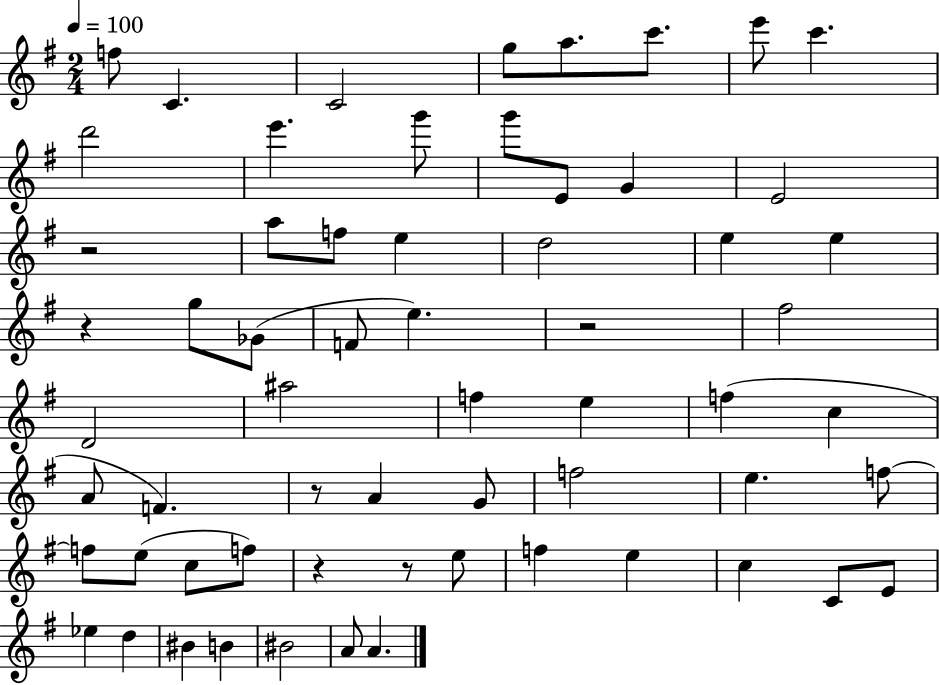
{
  \clef treble
  \numericTimeSignature
  \time 2/4
  \key g \major
  \tempo 4 = 100
  f''8 c'4. | c'2 | g''8 a''8. c'''8. | e'''8 c'''4. | \break d'''2 | e'''4. g'''8 | g'''8 e'8 g'4 | e'2 | \break r2 | a''8 f''8 e''4 | d''2 | e''4 e''4 | \break r4 g''8 ges'8( | f'8 e''4.) | r2 | fis''2 | \break d'2 | ais''2 | f''4 e''4 | f''4( c''4 | \break a'8 f'4.) | r8 a'4 g'8 | f''2 | e''4. f''8~ | \break f''8 e''8( c''8 f''8) | r4 r8 e''8 | f''4 e''4 | c''4 c'8 e'8 | \break ees''4 d''4 | bis'4 b'4 | bis'2 | a'8 a'4. | \break \bar "|."
}